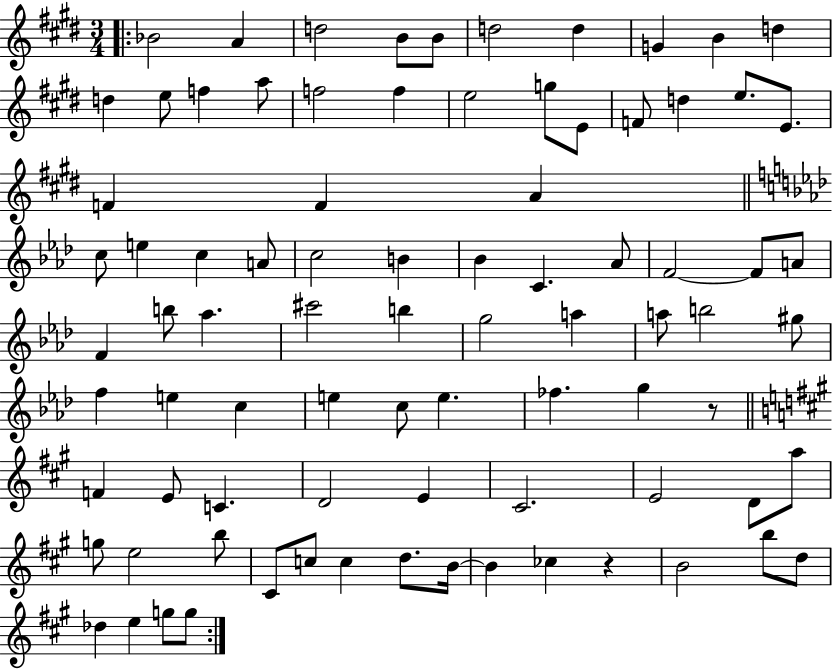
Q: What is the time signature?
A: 3/4